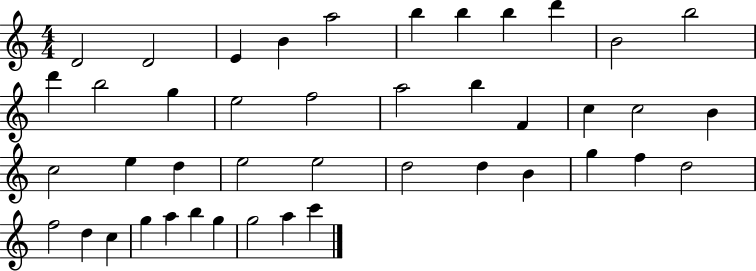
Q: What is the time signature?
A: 4/4